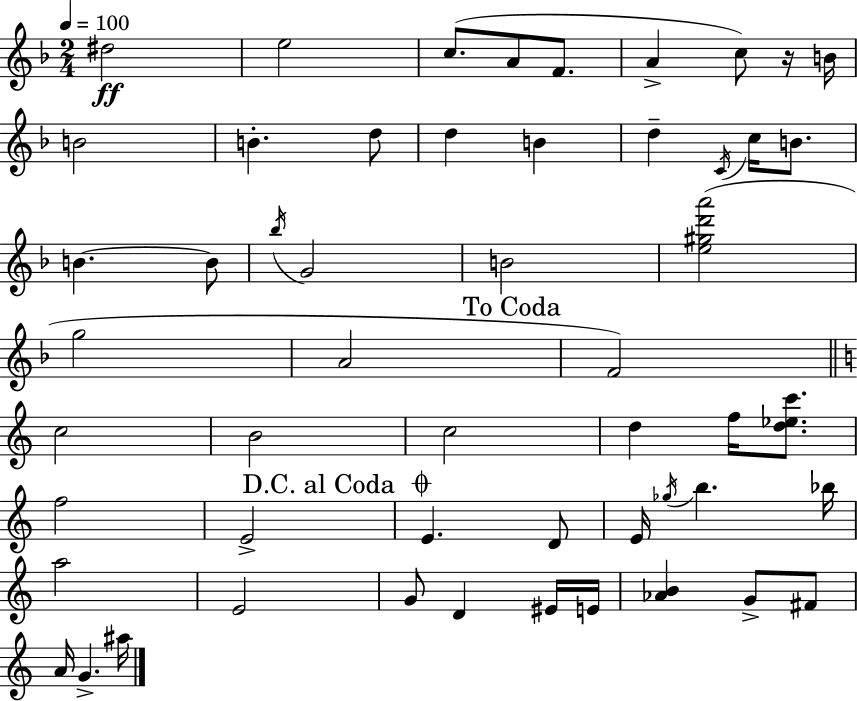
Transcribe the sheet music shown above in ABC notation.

X:1
T:
M:2/4
L:1/8
Q:1/4=100
K:F
!ff!^d4 | e4 | (c3/2 A F3/2 | !accent!A2 c) z/2 =B/2 |
=B4 | .=B3 d | d2 =B2 | !tenuto!d2 {/C/2} c/2 =B3/2 |
=B3- =B | {/b/2} G4 | =B4 | ([e^gd'a']4 |
g4 | A4 "^To Coda"| F4) ||
K:C
c4 | B4 | c4 | d2 f/2 [d_ec']3/2 |
f4 | !accent!E4 "^D.C. al Coda"| !coda!E3 D | E/2 {/_g/2} b3 _b/2 |
a4 | E4 | G D2 ^E/2 =E/2 | [_AB]2 !accent!G ^F |
A/2 !accent!G3 ^a/2 |]